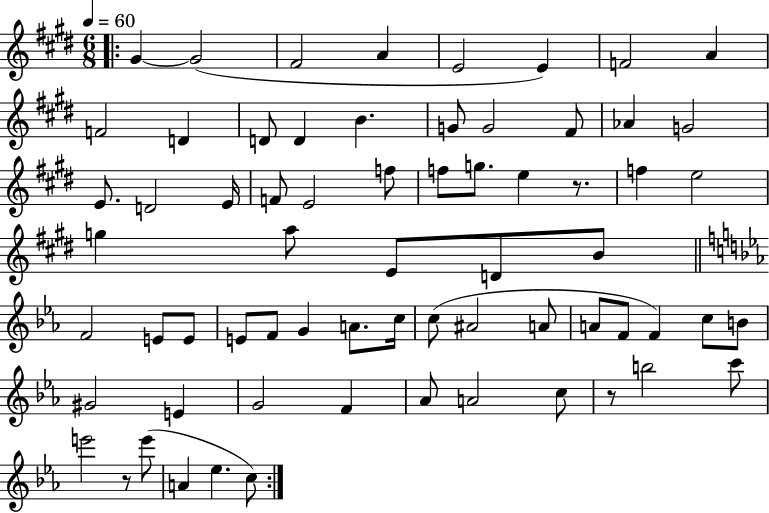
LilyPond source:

{
  \clef treble
  \numericTimeSignature
  \time 6/8
  \key e \major
  \tempo 4 = 60
  \repeat volta 2 { \bar ".|:" gis'4~ gis'2( | fis'2 a'4 | e'2 e'4) | f'2 a'4 | \break f'2 d'4 | d'8 d'4 b'4. | g'8 g'2 fis'8 | aes'4 g'2 | \break e'8. d'2 e'16 | f'8 e'2 f''8 | f''8 g''8. e''4 r8. | f''4 e''2 | \break g''4 a''8 e'8 d'8 b'8 | \bar "||" \break \key c \minor f'2 e'8 e'8 | e'8 f'8 g'4 a'8. c''16 | c''8( ais'2 a'8 | a'8 f'8 f'4) c''8 b'8 | \break gis'2 e'4 | g'2 f'4 | aes'8 a'2 c''8 | r8 b''2 c'''8 | \break e'''2 r8 e'''8( | a'4 ees''4. c''8) | }
}